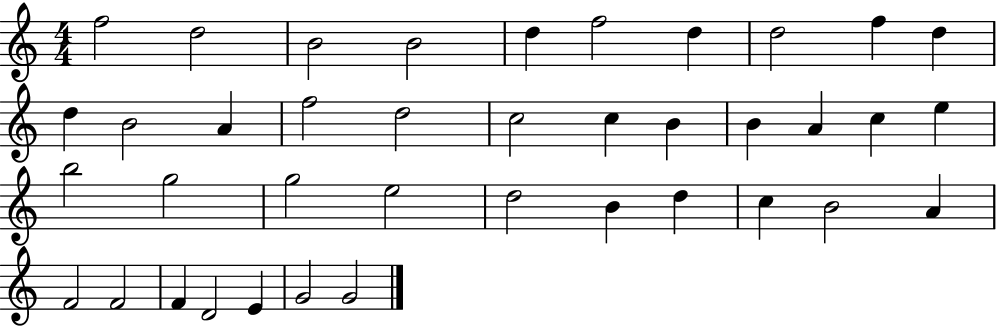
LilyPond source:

{
  \clef treble
  \numericTimeSignature
  \time 4/4
  \key c \major
  f''2 d''2 | b'2 b'2 | d''4 f''2 d''4 | d''2 f''4 d''4 | \break d''4 b'2 a'4 | f''2 d''2 | c''2 c''4 b'4 | b'4 a'4 c''4 e''4 | \break b''2 g''2 | g''2 e''2 | d''2 b'4 d''4 | c''4 b'2 a'4 | \break f'2 f'2 | f'4 d'2 e'4 | g'2 g'2 | \bar "|."
}